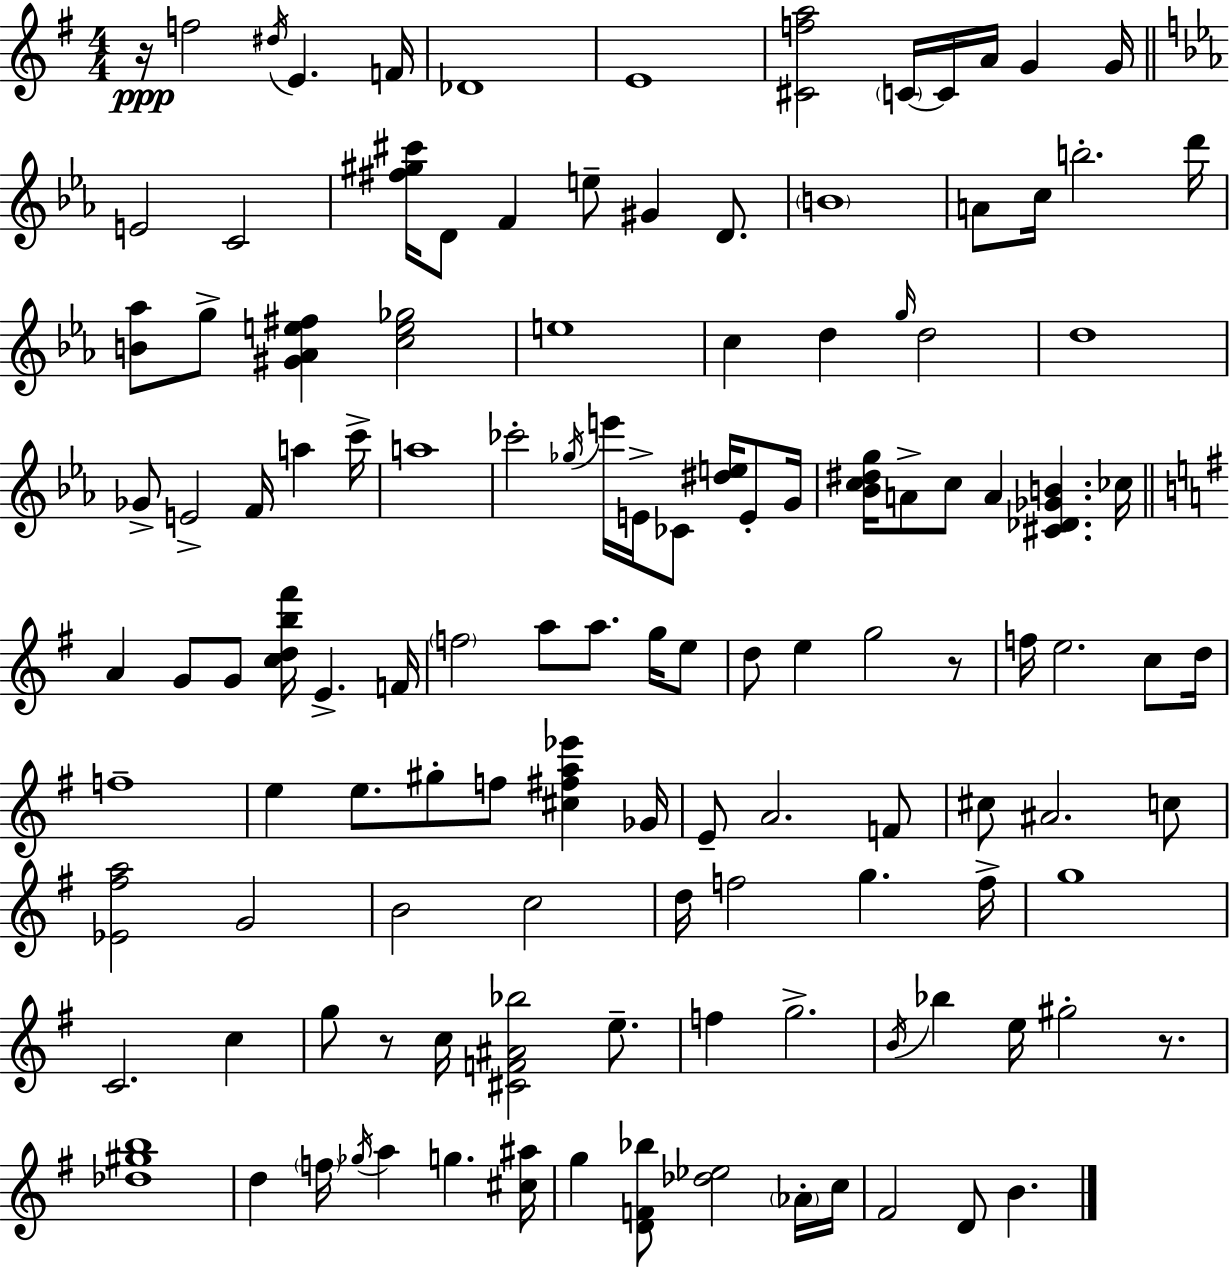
R/s F5/h {D#5/s} E4/q. F4/s Db4/w E4/w [C#4,F5,A5]/h C4/s C4/s A4/s G4/q G4/s E4/h C4/h [F#5,G#5,C#6]/s D4/e F4/q E5/e G#4/q D4/e. B4/w A4/e C5/s B5/h. D6/s [B4,Ab5]/e G5/e [G#4,Ab4,E5,F#5]/q [C5,E5,Gb5]/h E5/w C5/q D5/q {G5/s} D5/h D5/w Gb4/e E4/h F4/s A5/q C6/s A5/w Cb6/h {Gb5/s} E6/s E4/s Cb4/e [D#5,E5]/s E4/e G4/s [Bb4,C5,D#5,G5]/s A4/e C5/e A4/q [C#4,Db4,Gb4,B4]/q. Cb5/s A4/q G4/e G4/e [C5,D5,B5,F#6]/s E4/q. F4/s F5/h A5/e A5/e. G5/s E5/e D5/e E5/q G5/h R/e F5/s E5/h. C5/e D5/s F5/w E5/q E5/e. G#5/e F5/e [C#5,F#5,A5,Eb6]/q Gb4/s E4/e A4/h. F4/e C#5/e A#4/h. C5/e [Eb4,F#5,A5]/h G4/h B4/h C5/h D5/s F5/h G5/q. F5/s G5/w C4/h. C5/q G5/e R/e C5/s [C#4,F4,A#4,Bb5]/h E5/e. F5/q G5/h. {B4/s} Bb5/q E5/s G#5/h R/e. [Db5,G#5,B5]/w D5/q F5/s {Gb5/s} A5/q G5/q. [C#5,A#5]/s G5/q [D4,F4,Bb5]/e [Db5,Eb5]/h Ab4/s C5/s F#4/h D4/e B4/q.